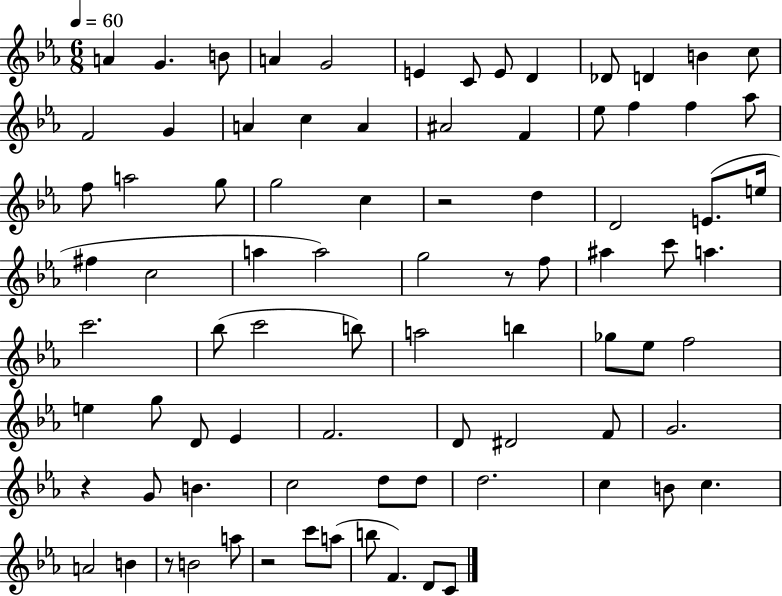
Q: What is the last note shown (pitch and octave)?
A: C4